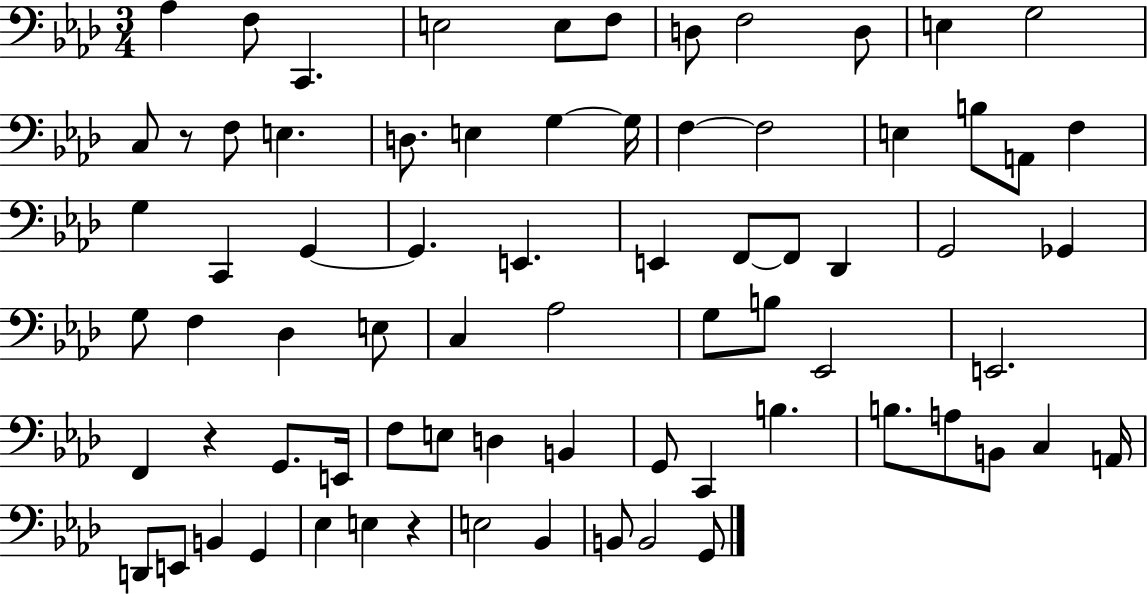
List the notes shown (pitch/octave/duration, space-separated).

Ab3/q F3/e C2/q. E3/h E3/e F3/e D3/e F3/h D3/e E3/q G3/h C3/e R/e F3/e E3/q. D3/e. E3/q G3/q G3/s F3/q F3/h E3/q B3/e A2/e F3/q G3/q C2/q G2/q G2/q. E2/q. E2/q F2/e F2/e Db2/q G2/h Gb2/q G3/e F3/q Db3/q E3/e C3/q Ab3/h G3/e B3/e Eb2/h E2/h. F2/q R/q G2/e. E2/s F3/e E3/e D3/q B2/q G2/e C2/q B3/q. B3/e. A3/e B2/e C3/q A2/s D2/e E2/e B2/q G2/q Eb3/q E3/q R/q E3/h Bb2/q B2/e B2/h G2/e